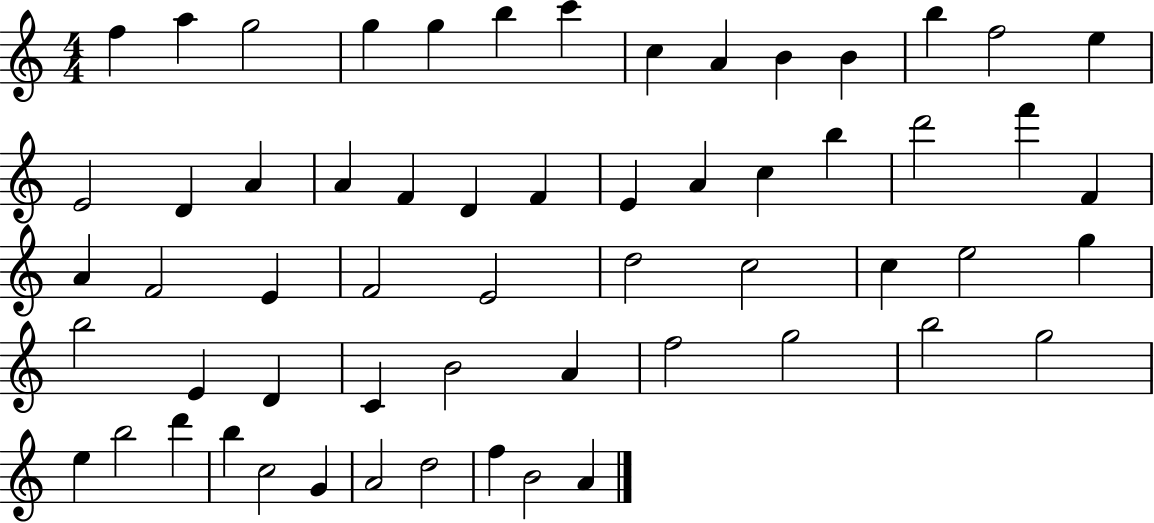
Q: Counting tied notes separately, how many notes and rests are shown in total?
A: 59